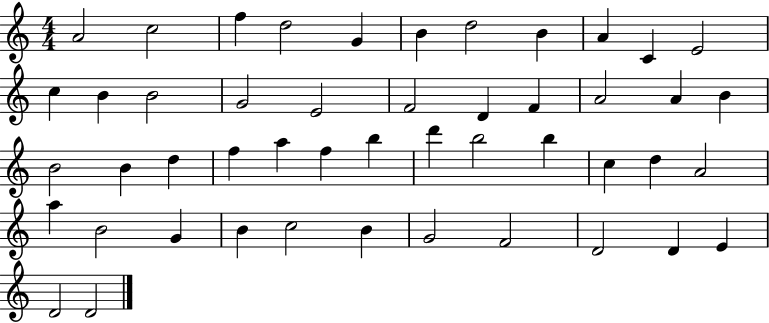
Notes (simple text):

A4/h C5/h F5/q D5/h G4/q B4/q D5/h B4/q A4/q C4/q E4/h C5/q B4/q B4/h G4/h E4/h F4/h D4/q F4/q A4/h A4/q B4/q B4/h B4/q D5/q F5/q A5/q F5/q B5/q D6/q B5/h B5/q C5/q D5/q A4/h A5/q B4/h G4/q B4/q C5/h B4/q G4/h F4/h D4/h D4/q E4/q D4/h D4/h